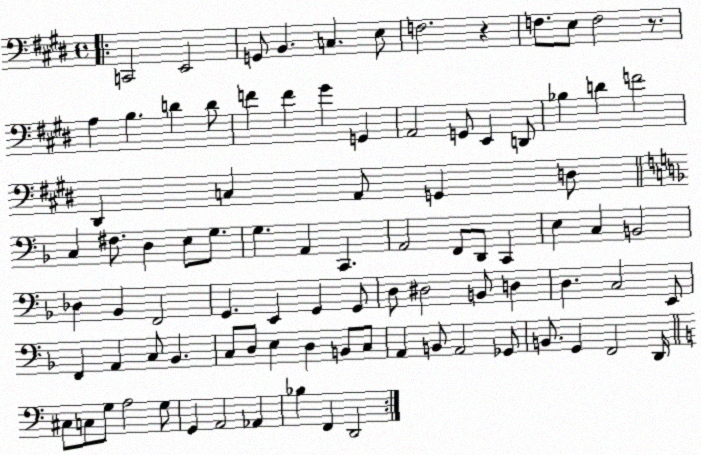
X:1
T:
M:C
L:1/8
K:E clef=bass
|: =C,,4 E,,4 | =G,, B,,3 =C,3 E, | =F,6 z2 | =F,3/2 E, =F,4 z3/2 |
A,2 B,3 =D2 =D | =F2 =F2 G2 =G,,2 | A,,4 =G,, E,,2 =D,, | _B,2 =D2 =F4 |
D,,2 =C,2 A,, =G,,2 =D, ||
K:Dm clef=bass
C,2 ^F,3/2 D,2 E, G,3/2 | G,3 A,,2 C,,3 | A,,4 F,, D,, C,,2 | E,2 C,2 =B,,4 |
_D,2 B,,2 F,,4 | G,,3 E,,2 G,,2 G,, | D, ^D,4 =B,, =D,2 | D,3 C,4 E,, |
F,,2 A,,2 C, B,,3 | C, D, E,2 D,2 =B,, C, | A,,2 =B,, A,,4 _G,, | =B,,3/2 G,,2 F,,4 D,,/2 ||
K:Am clef=bass
^C, =C, G, A,4 G, | G,,2 A,,4 _A,,2 | _B,2 F,,2 D,,4 :|